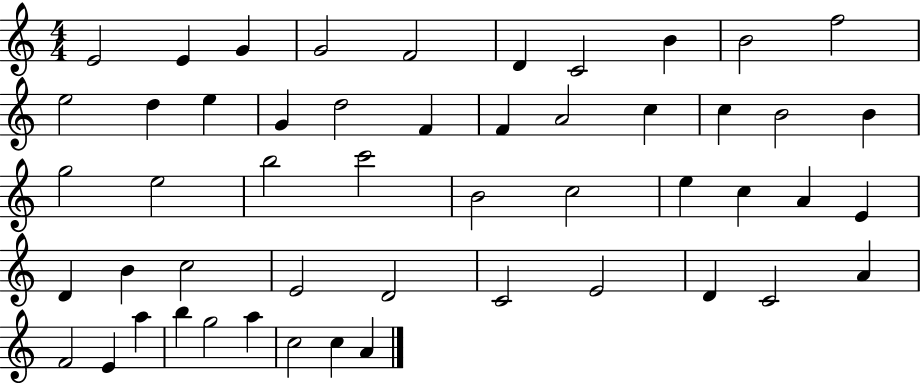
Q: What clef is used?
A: treble